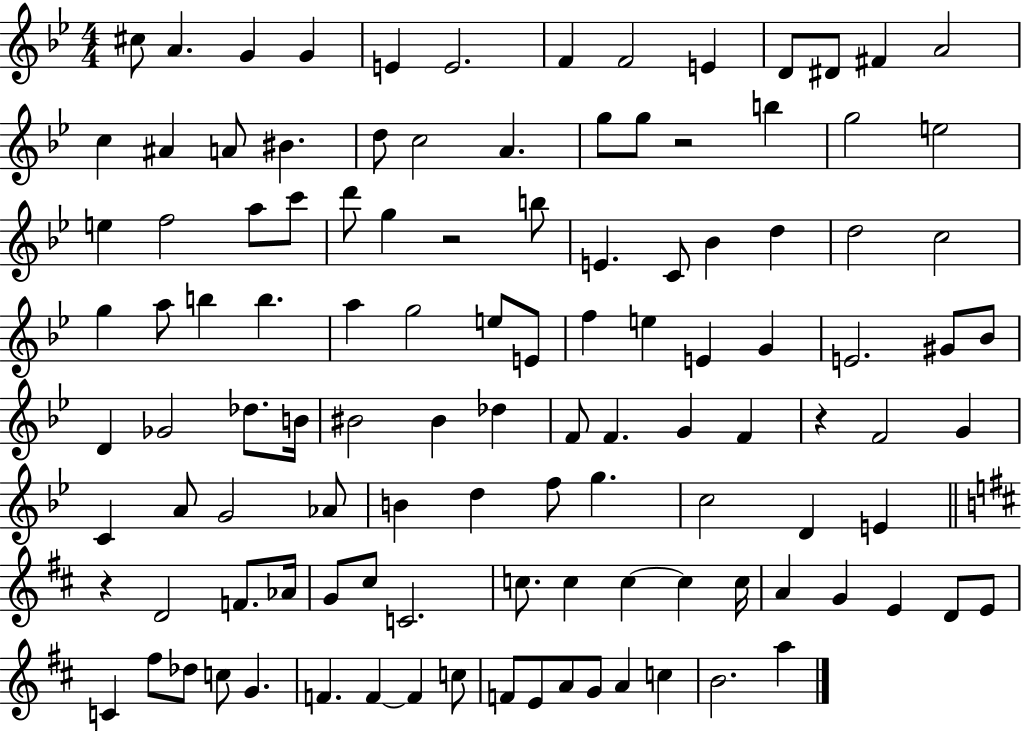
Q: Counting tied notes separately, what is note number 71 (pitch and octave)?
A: B4